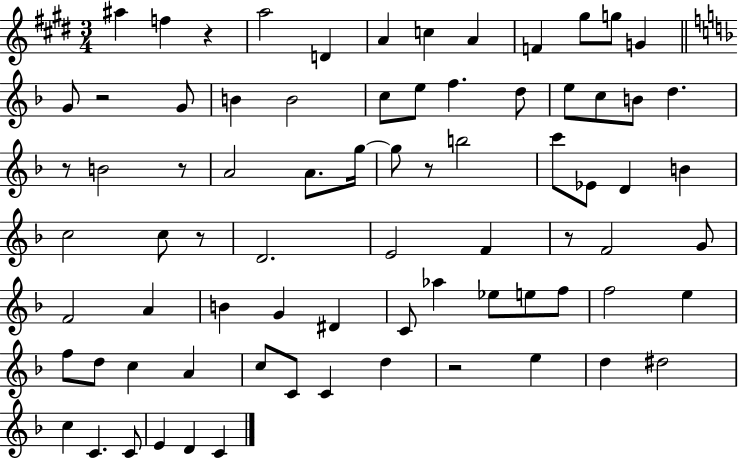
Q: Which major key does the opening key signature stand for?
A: E major